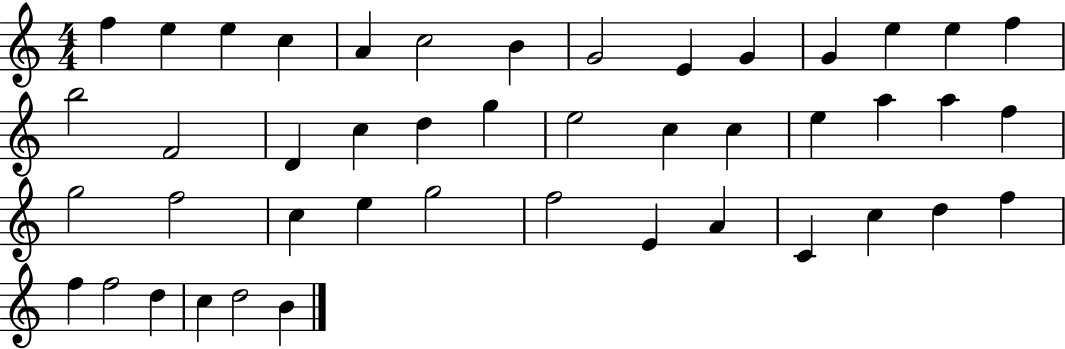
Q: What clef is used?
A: treble